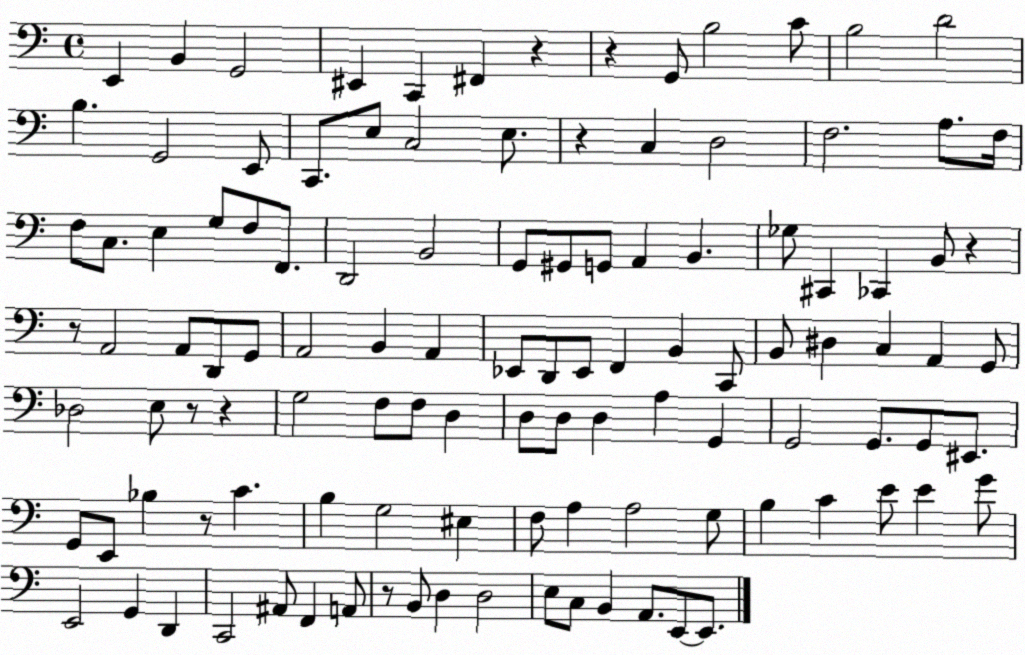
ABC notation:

X:1
T:
M:C
L:1/8
K:C clef=bass
E,,2 B,,2 G,,4 | ^E,,2 C,,2 ^F,,2 z2 | z2 G,, B,4 C | B,4 D4 |
B,3 G,,4 E,, | C,,3/2 E, C,4 E,3/2 | z2 C,2 D,4 | F,6 A,3/2 F,/2 |
F, C,3/2 E,2 G, F, F,,3/2 | D,,4 B,,4 | G,, ^G,, =G,, A,,2 B,,3 | _G, ^C,,2 _C,,2 B,, z2 |
z A,,4 A,, D,, G,, | A,,4 B,,2 A,,2 | _E,, D,, _E,, F,,2 B,,2 C,, | B,, ^D,2 C,2 A,,2 G,, |
_D,4 E, z z2 | G,4 F, F, D,2 | D, D, D,2 A,2 G,,2 | G,,4 G,,3/2 G,, ^E,,3/2 |
G,, E,, _B,2 z C3 | B,2 G,4 ^E,2 | F, A,2 A,4 G, | B,2 C2 E E2 G |
E,,4 G,,2 D,,2 | C,,4 ^A,, F,,2 =A,, | z B,, D,2 D,4 | E, C, B,,2 A,,3/2 E,,- E,,3/2 |]